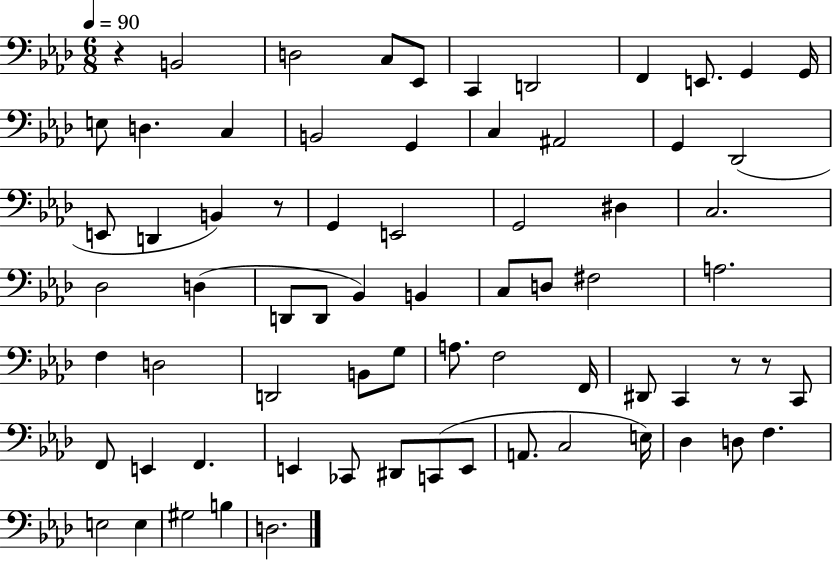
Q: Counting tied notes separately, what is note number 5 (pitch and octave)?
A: C2